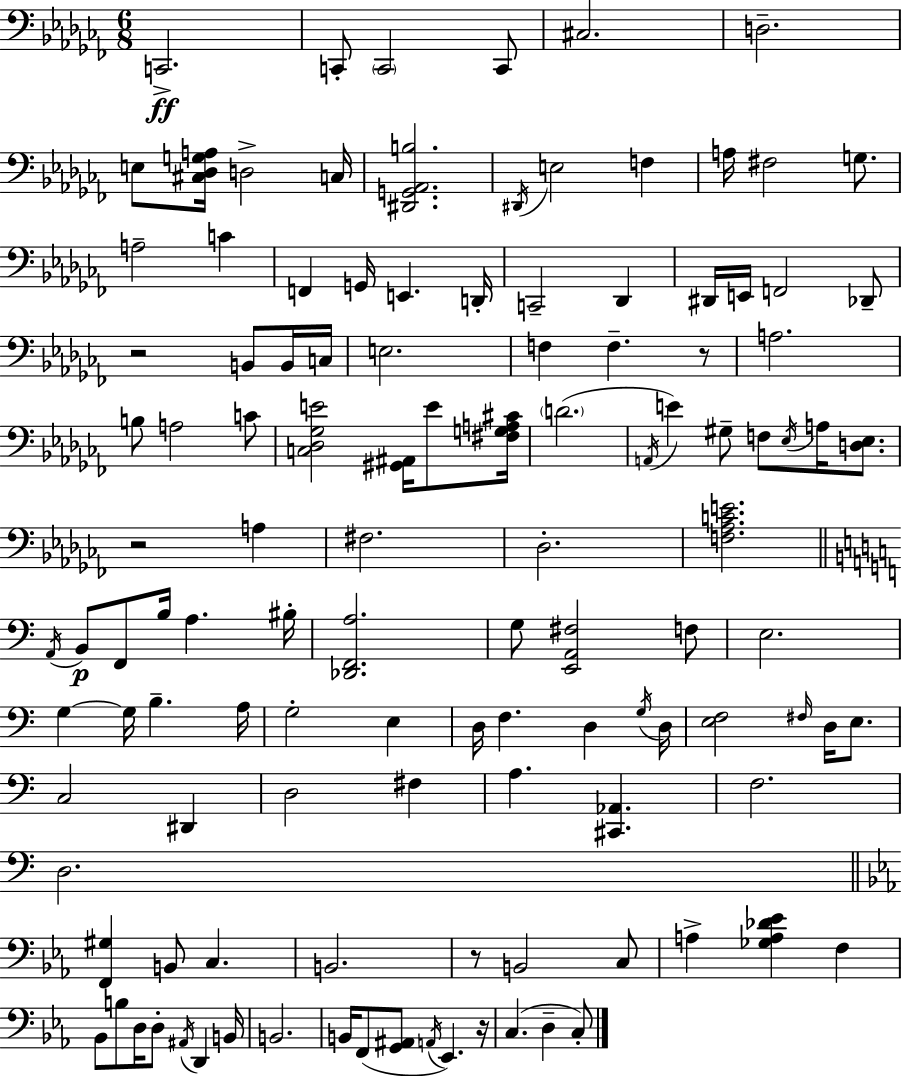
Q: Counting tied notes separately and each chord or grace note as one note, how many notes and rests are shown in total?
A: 119